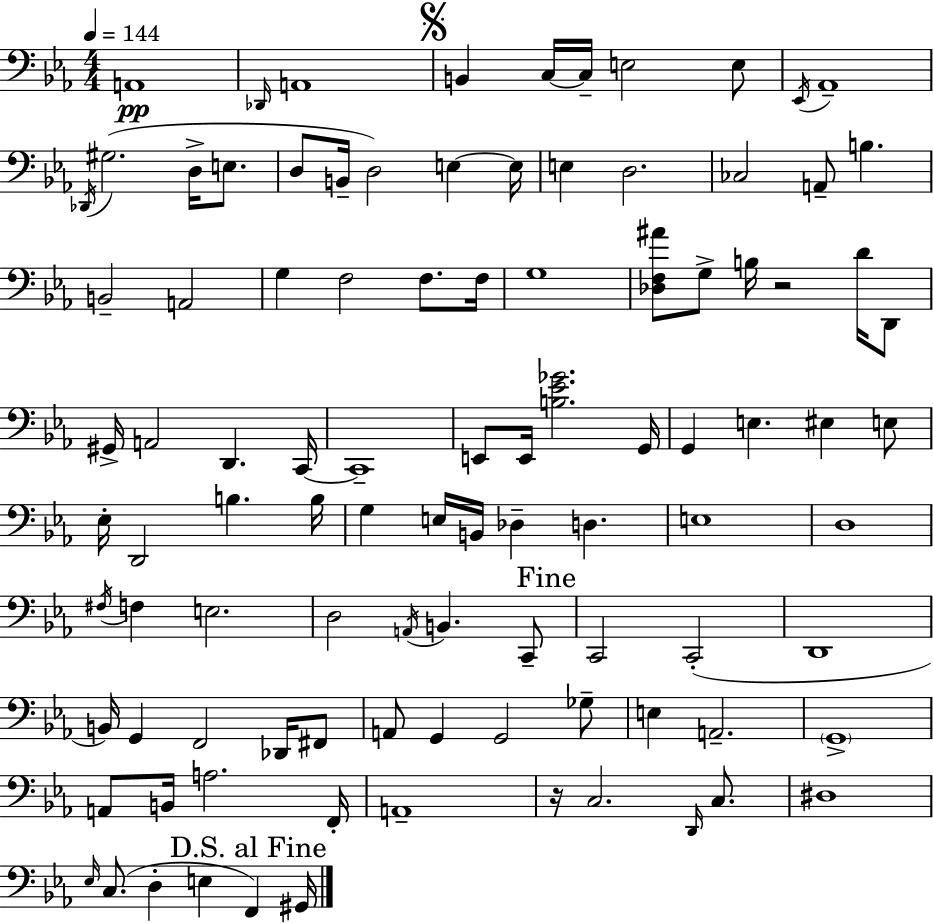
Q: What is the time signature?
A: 4/4